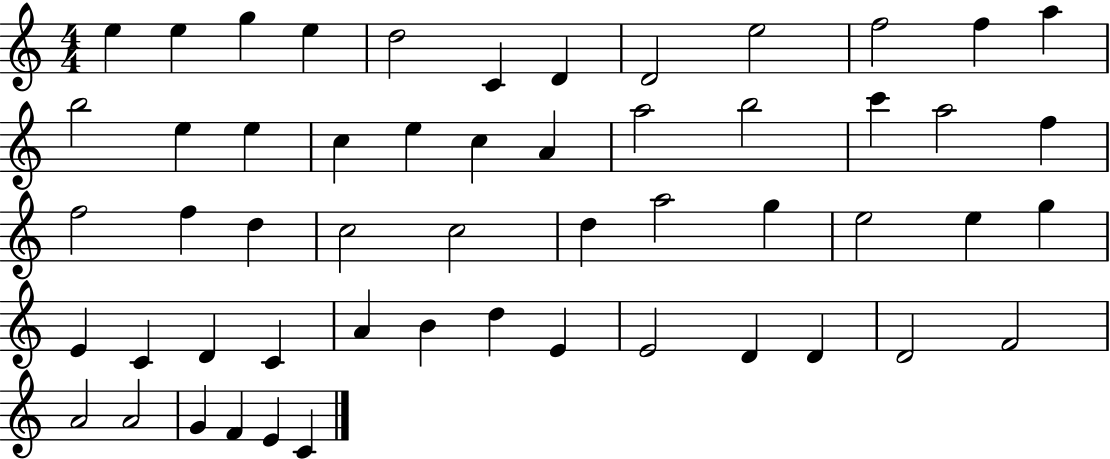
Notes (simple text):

E5/q E5/q G5/q E5/q D5/h C4/q D4/q D4/h E5/h F5/h F5/q A5/q B5/h E5/q E5/q C5/q E5/q C5/q A4/q A5/h B5/h C6/q A5/h F5/q F5/h F5/q D5/q C5/h C5/h D5/q A5/h G5/q E5/h E5/q G5/q E4/q C4/q D4/q C4/q A4/q B4/q D5/q E4/q E4/h D4/q D4/q D4/h F4/h A4/h A4/h G4/q F4/q E4/q C4/q